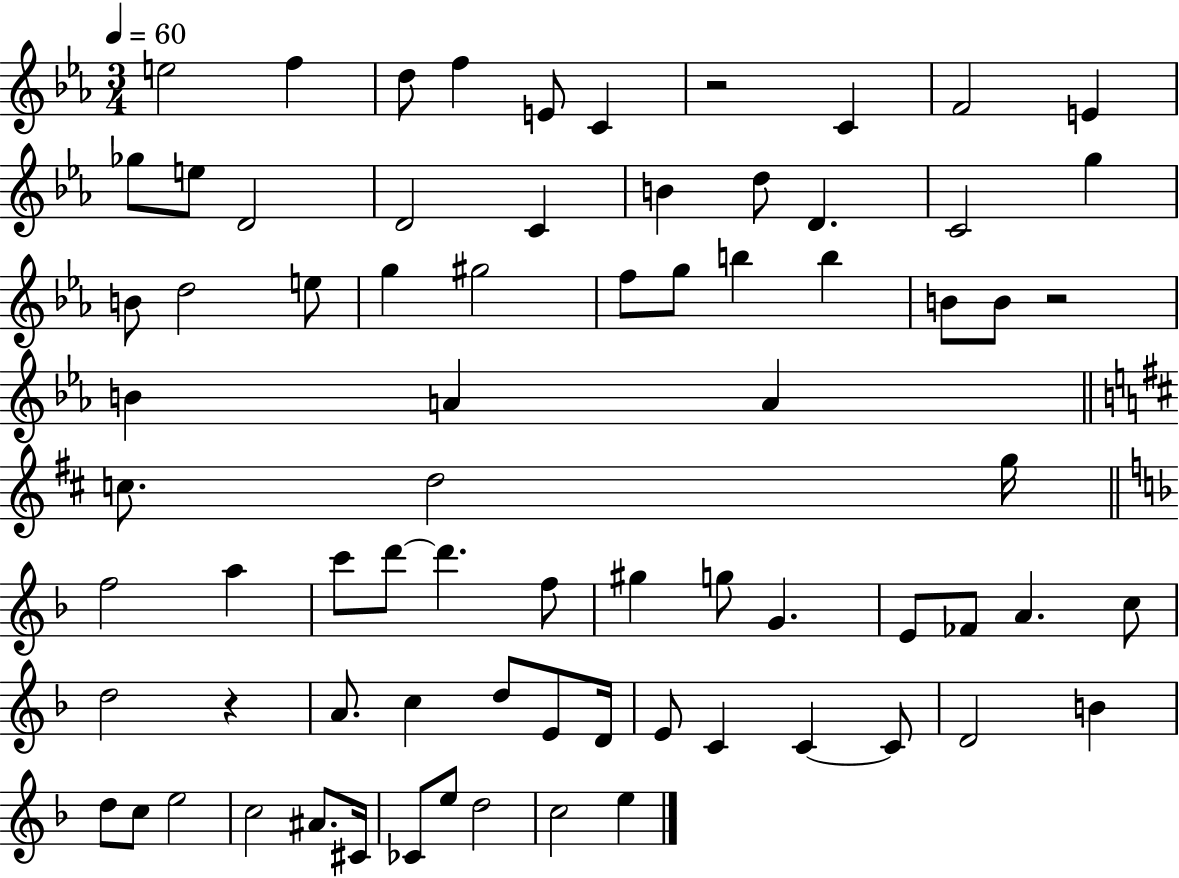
E5/h F5/q D5/e F5/q E4/e C4/q R/h C4/q F4/h E4/q Gb5/e E5/e D4/h D4/h C4/q B4/q D5/e D4/q. C4/h G5/q B4/e D5/h E5/e G5/q G#5/h F5/e G5/e B5/q B5/q B4/e B4/e R/h B4/q A4/q A4/q C5/e. D5/h G5/s F5/h A5/q C6/e D6/e D6/q. F5/e G#5/q G5/e G4/q. E4/e Fb4/e A4/q. C5/e D5/h R/q A4/e. C5/q D5/e E4/e D4/s E4/e C4/q C4/q C4/e D4/h B4/q D5/e C5/e E5/h C5/h A#4/e. C#4/s Cb4/e E5/e D5/h C5/h E5/q